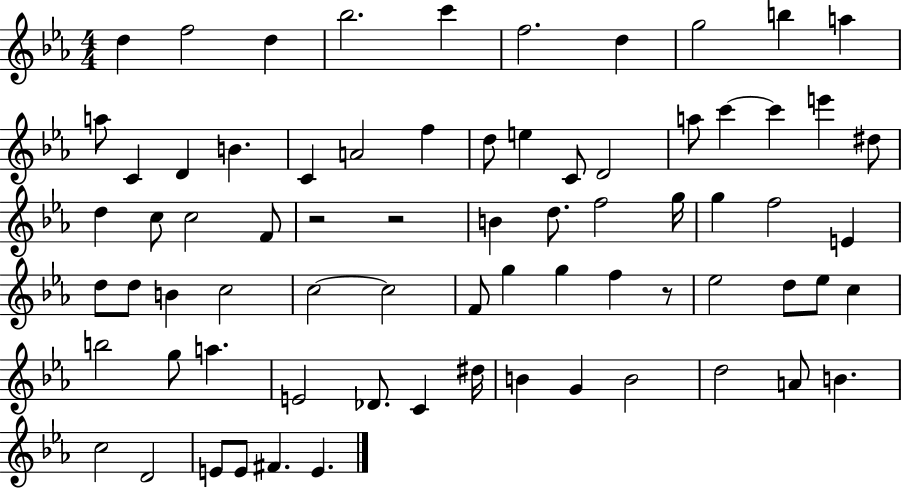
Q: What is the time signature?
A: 4/4